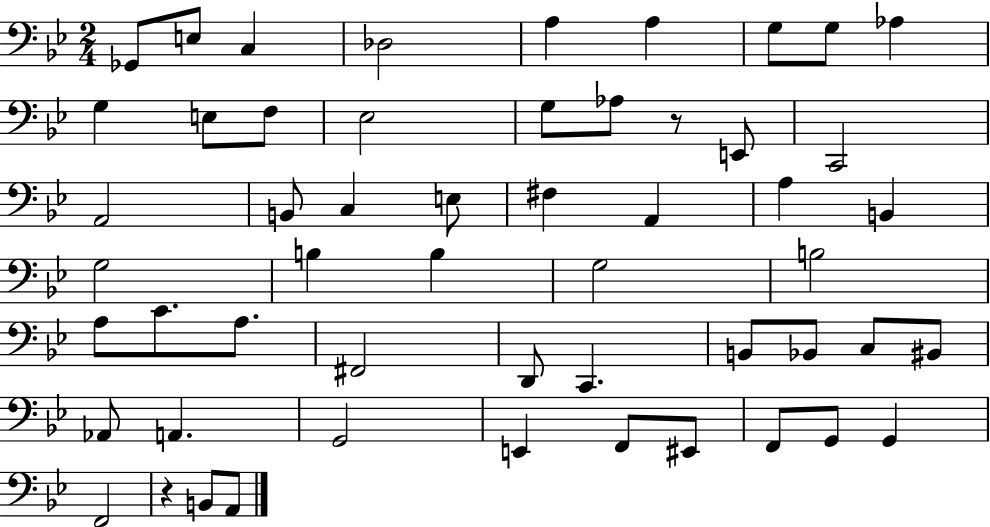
Gb2/e E3/e C3/q Db3/h A3/q A3/q G3/e G3/e Ab3/q G3/q E3/e F3/e Eb3/h G3/e Ab3/e R/e E2/e C2/h A2/h B2/e C3/q E3/e F#3/q A2/q A3/q B2/q G3/h B3/q B3/q G3/h B3/h A3/e C4/e. A3/e. F#2/h D2/e C2/q. B2/e Bb2/e C3/e B#2/e Ab2/e A2/q. G2/h E2/q F2/e E#2/e F2/e G2/e G2/q F2/h R/q B2/e A2/e